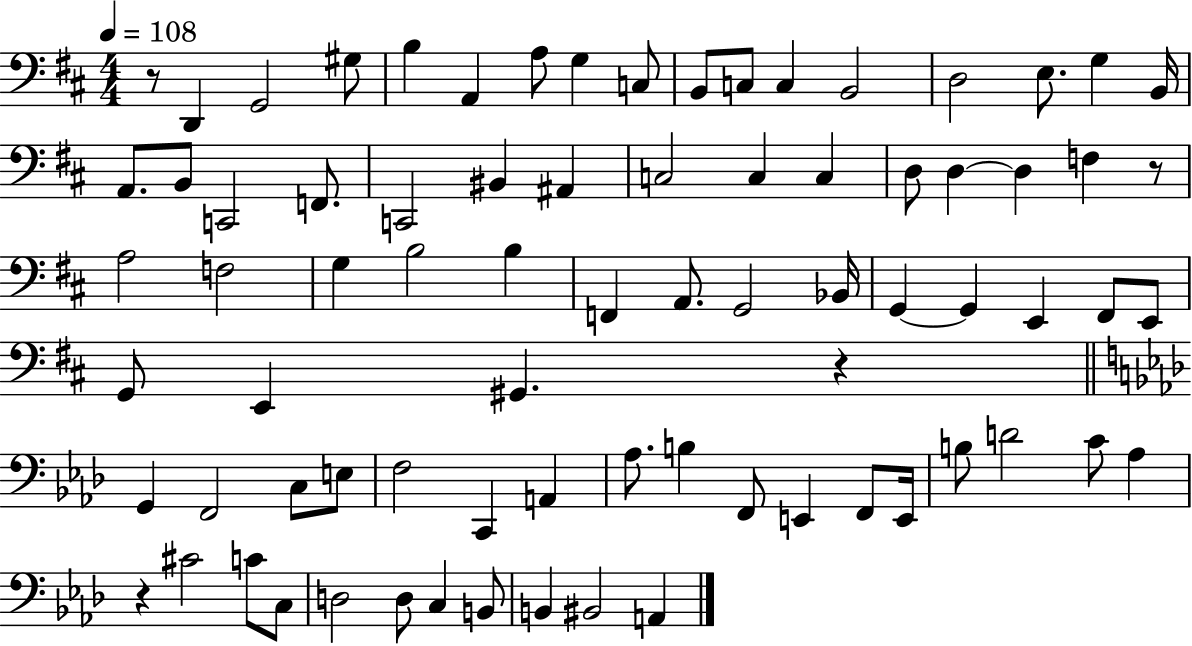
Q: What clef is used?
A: bass